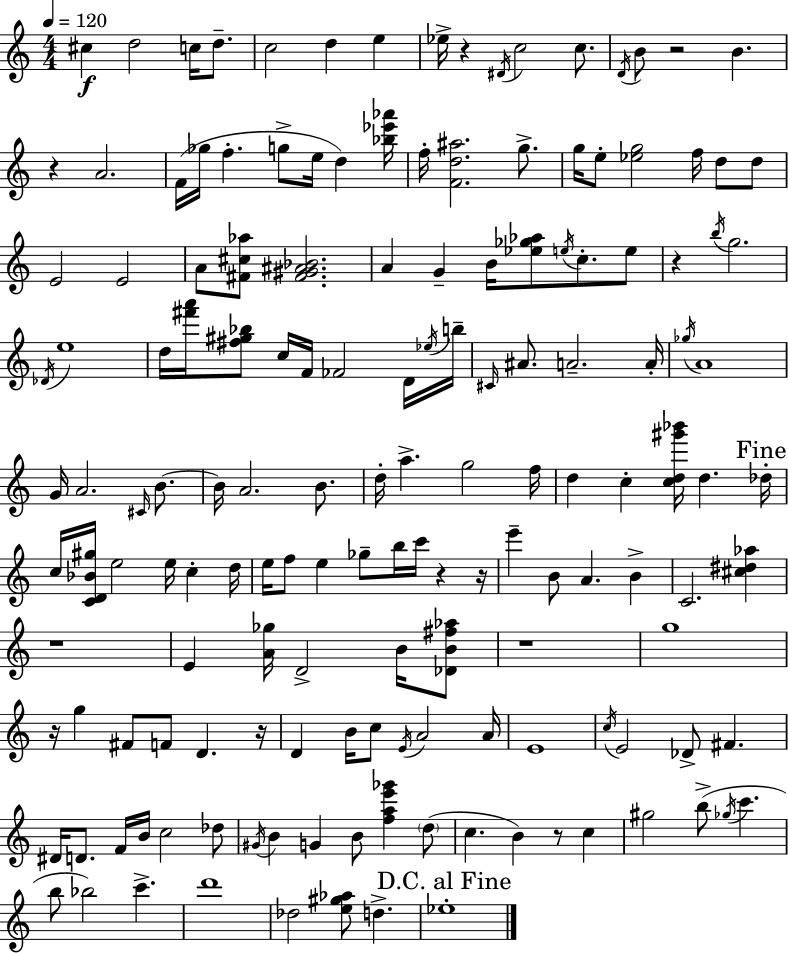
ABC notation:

X:1
T:
M:4/4
L:1/8
Q:1/4=120
K:Am
!f!^c2 d4 =c/2 !tenuto!d3/2 | c4 d2 e2 | !accent!_e/2 z2 {/^D/2} c4 c3/2 | {/D/2} B z4 B3 |
z2 A6 | (F/2 _g/2 .f3 !accent!=g e/2 d2) [_b_e'_a']/2 | .f/2 [Fd^a]6 !accent!g3/2 | g/2 .e [_eg]4 f/2 d d |
E4 E4 | A [^F^c_a] [^F^G^A_B]6 | A2 !tenuto!G2 B/2 [_e_g_a] {/=e/2} .c3/2 =e | z2 {/b/2} g6 |
{/_D/2} e8 | d/2 [^f'a']/2 [^f^g_b] c/2 =F/2 _F4 D/2 {/_e/2} !tenuto!=b/2 | {^C/2} ^A3/2 !tenuto!=A6 .=A/2 | {/_g/2} A8 |
G/2 A6 {^C/2} B3/2- | B/2 A6 B3/2 | .d/2 !accent!a3 g4 f/2 | d2 .c2 [cd^g'_b']/2 d3 ._d/2 "^Fine"|
c/2 [CD_B^g]/2 e4 e/2 .c2 d/2 | e/2 f e2 !tenuto!_g b/2 c'/2 z2 z/2 | !tenuto!e'2 B A3 !accent!B2 | C6 [^c^d_a]2 |
z8 | E2 [A_g]/2 !accent!D4 B/2 [_DB^f_a] | z8 | g8 |
z/2 g2 ^F =F D3 z/2 | D2 B/2 c {/E/2} A4 A/2 | E8 | {/c/2} E4 !accent!_D ^F3 |
^D/2 =D3/2 F/2 B/2 c4 _d | {/^G/2} B2 =G2 B [fae'_g']2 (d | c3 B2) z c2 | ^g4 (!accent!b {/_g/2} c'3 |
b _b4) !accent!c'3 | d'8 | _d4 [e^g_a] !accent!=d3 | ._e8 "^D.C. al Fine"|]